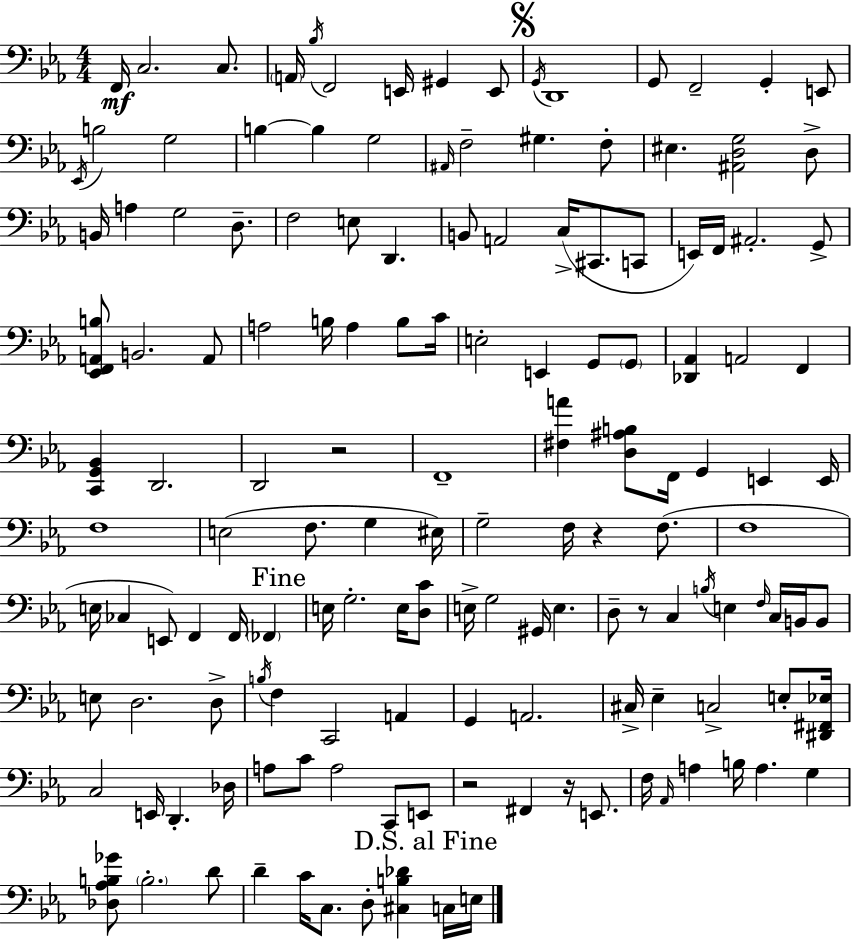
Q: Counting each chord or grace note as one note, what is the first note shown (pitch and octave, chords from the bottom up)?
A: F2